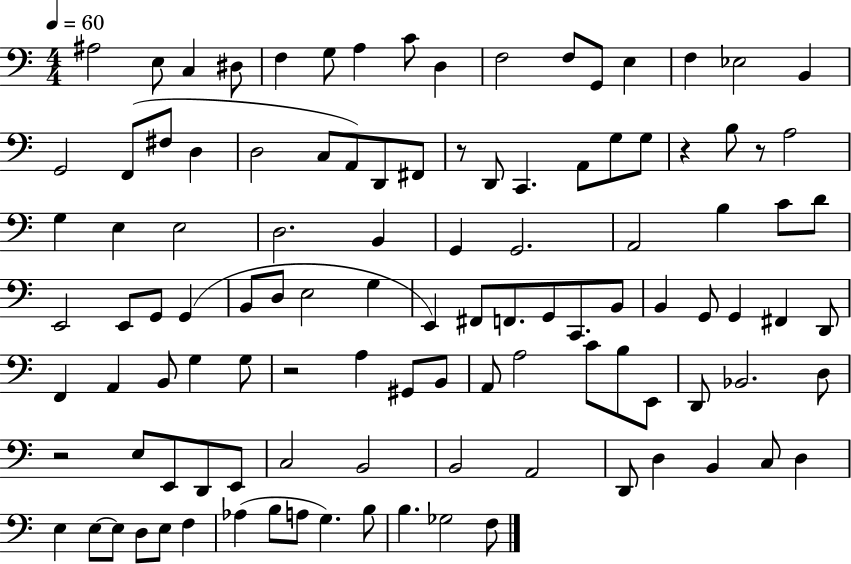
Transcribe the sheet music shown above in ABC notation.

X:1
T:
M:4/4
L:1/8
Q:1/4=60
K:C clef=bass
^A,4 E, C,2 ^D, | F,2 G, A,2 C D,2 | F,4 F, G,, E,2 | F,2 _E,4 B,,2 |
G,,4 (F,, ^F, D,2 | D,4 C, A,,) D,, ^F,, | z D,, C,,3 A,, G, G, | z2 B, z A,4 |
G,2 E,2 E,4 | D,6 B,,2 | G,,2 G,,6 | A,,4 B,2 C D |
E,,4 E,, G,, (G,,2 | B,, D, E,4 G,2 | E,,2) ^F,, =F,,3/2 G,, C,,3/2 B,, | B,,2 G,, G,,2 ^F,,2 D,, |
F,,2 A,,2 B,, G,2 G, | z4 A,2 ^G,, B,, | A,, A,4 C B, E,, | D,, _B,,6 D, |
z4 E, E,, D,, E,, | C,4 B,,4 | B,,4 A,,4 | D,, D,2 B,,2 C, D,2 |
E,2 E,- E, D, E, F,2 | (_A,2 B, =A, G,3) B, | B,3 _G,4 F, |]